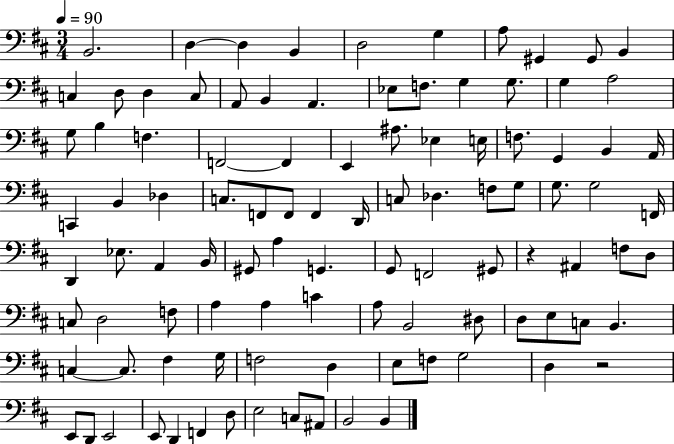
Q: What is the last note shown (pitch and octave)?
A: B2